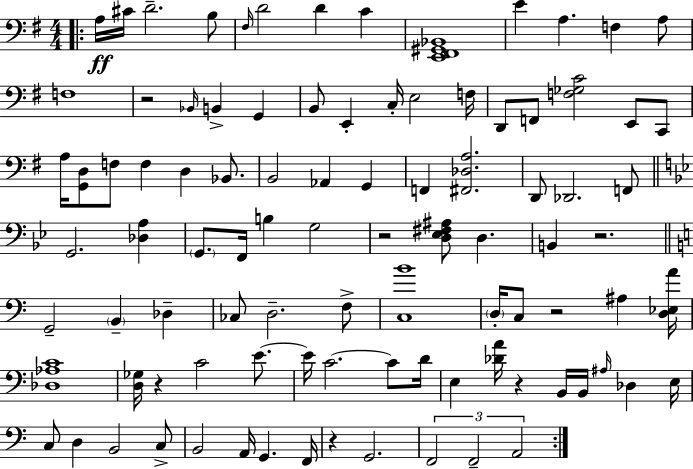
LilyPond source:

{
  \clef bass
  \numericTimeSignature
  \time 4/4
  \key g \major
  \repeat volta 2 { \bar ".|:" a16\ff cis'16 d'2.-- b8 | \grace { fis16 } d'2 d'4 c'4 | <e, fis, gis, bes,>1 | e'4 a4. f4 a8 | \break f1 | r2 \grace { bes,16 } b,4-> g,4 | b,8 e,4-. c16-. e2 f16 | d,8 f,8 <f ges c'>2 e,8 c,8 | \break a16 <g, d>8 f8 f4 d4 bes,8. | b,2 aes,4 g,4 | f,4 <fis, des a>2. | d,8 des,2. f,8 | \break \bar "||" \break \key bes \major g,2. <des a>4 | \parenthesize g,8. f,16 b4 g2 | r2 <d ees fis ais>8 d4. | b,4 r2. | \break \bar "||" \break \key c \major g,2-- \parenthesize b,4-- des4-- | ces8 d2.-- f8-> | <c b'>1 | \parenthesize d16-. c8 r2 ais4 <d ees a'>16 | \break <des aes c'>1 | <d ges>16 r4 c'2 e'8.~ | e'16 c'2.~ c'8 d'16 | e4 <des' a'>16 r4 b,16 b,16 \grace { ais16 } des4 e16 | \break c8 d4 b,2 c8-> | b,2 a,16 g,4. f,16 | r4 g,2. | \tuplet 3/2 { f,2 f,2-- a,2 } | \break }
}